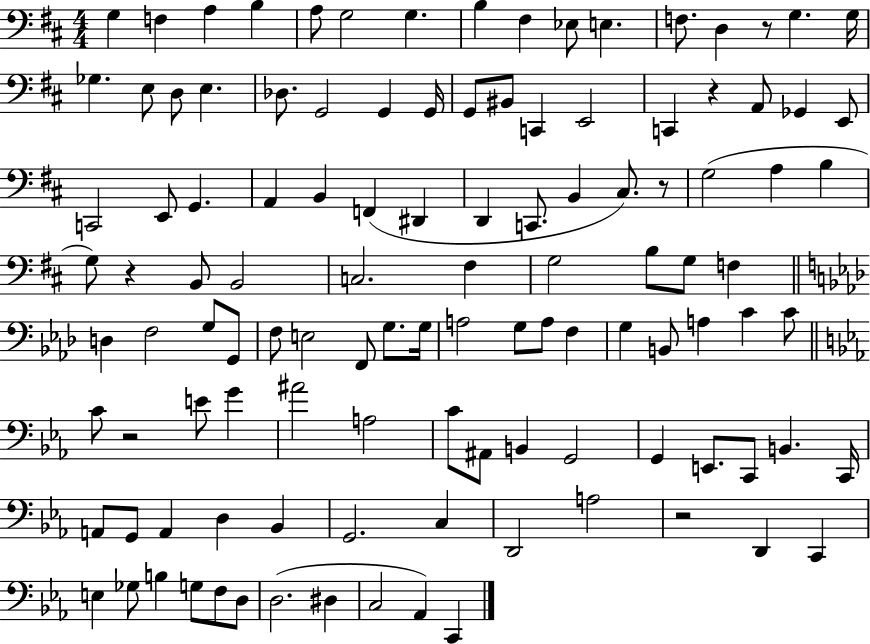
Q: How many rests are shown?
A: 6